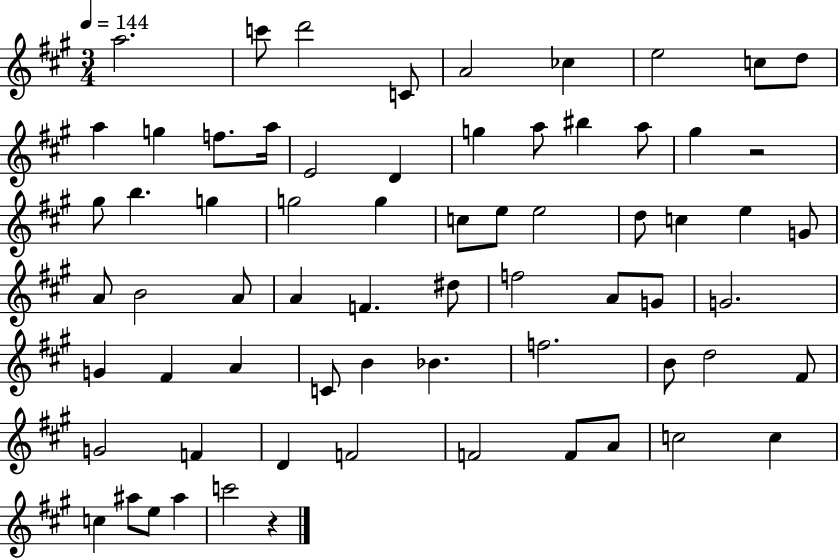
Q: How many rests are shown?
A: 2